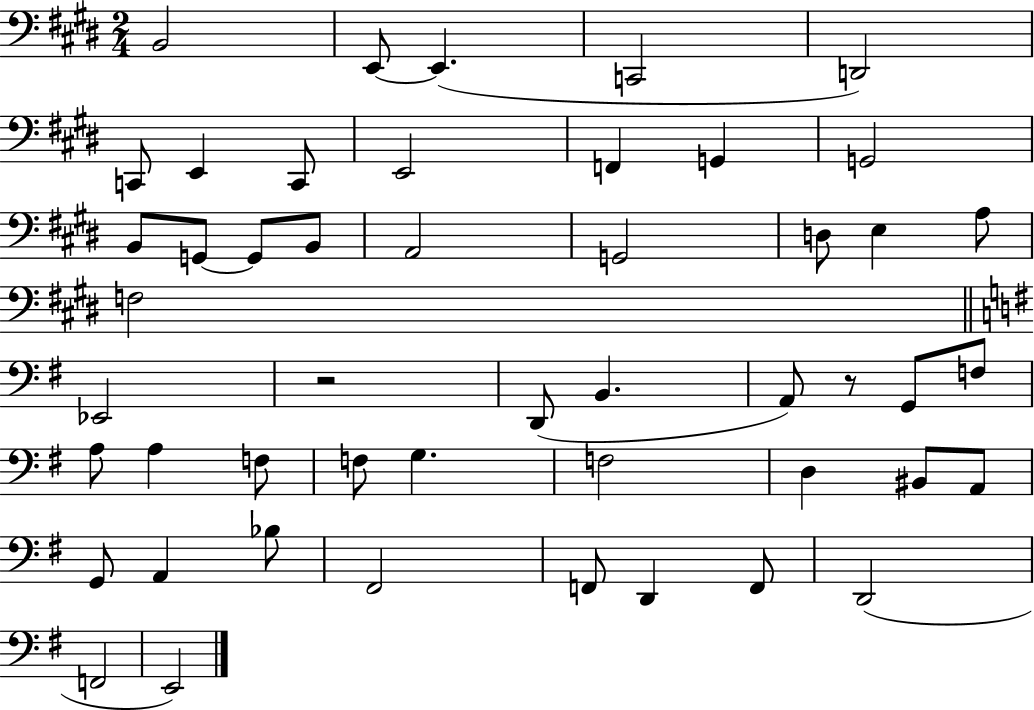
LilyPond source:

{
  \clef bass
  \numericTimeSignature
  \time 2/4
  \key e \major
  b,2 | e,8~ e,4.( | c,2 | d,2) | \break c,8 e,4 c,8 | e,2 | f,4 g,4 | g,2 | \break b,8 g,8~ g,8 b,8 | a,2 | g,2 | d8 e4 a8 | \break f2 | \bar "||" \break \key e \minor ees,2 | r2 | d,8( b,4. | a,8) r8 g,8 f8 | \break a8 a4 f8 | f8 g4. | f2 | d4 bis,8 a,8 | \break g,8 a,4 bes8 | fis,2 | f,8 d,4 f,8 | d,2( | \break f,2 | e,2) | \bar "|."
}